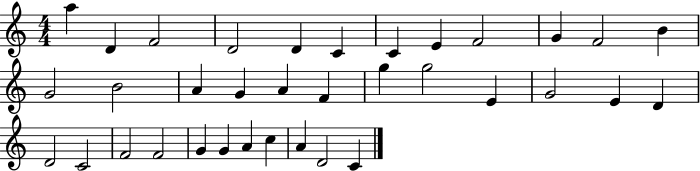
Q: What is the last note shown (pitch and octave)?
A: C4